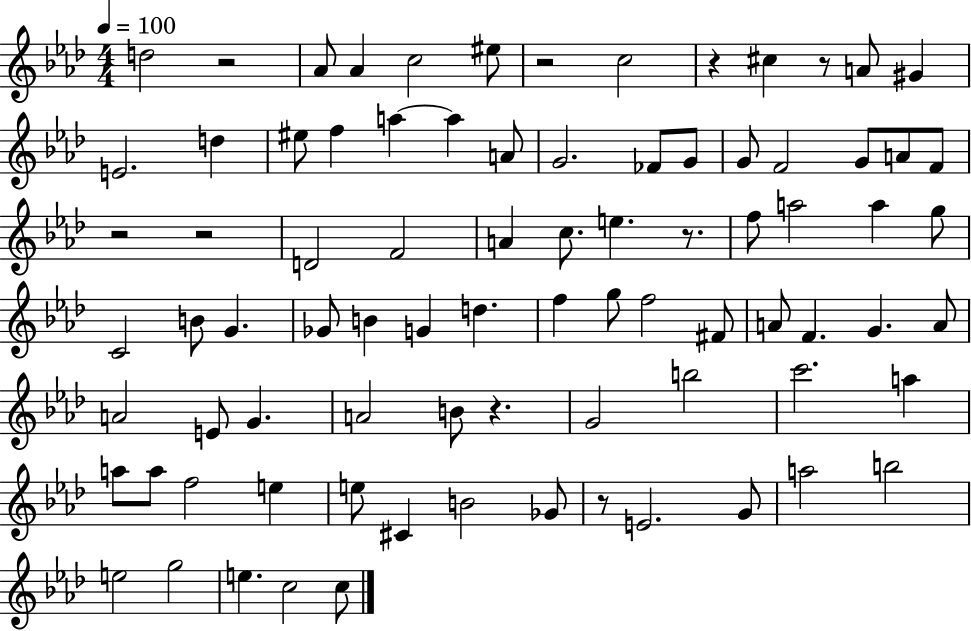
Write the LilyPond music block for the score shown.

{
  \clef treble
  \numericTimeSignature
  \time 4/4
  \key aes \major
  \tempo 4 = 100
  d''2 r2 | aes'8 aes'4 c''2 eis''8 | r2 c''2 | r4 cis''4 r8 a'8 gis'4 | \break e'2. d''4 | eis''8 f''4 a''4~ a''4 a'8 | g'2. fes'8 g'8 | g'8 f'2 g'8 a'8 f'8 | \break r2 r2 | d'2 f'2 | a'4 c''8. e''4. r8. | f''8 a''2 a''4 g''8 | \break c'2 b'8 g'4. | ges'8 b'4 g'4 d''4. | f''4 g''8 f''2 fis'8 | a'8 f'4. g'4. a'8 | \break a'2 e'8 g'4. | a'2 b'8 r4. | g'2 b''2 | c'''2. a''4 | \break a''8 a''8 f''2 e''4 | e''8 cis'4 b'2 ges'8 | r8 e'2. g'8 | a''2 b''2 | \break e''2 g''2 | e''4. c''2 c''8 | \bar "|."
}